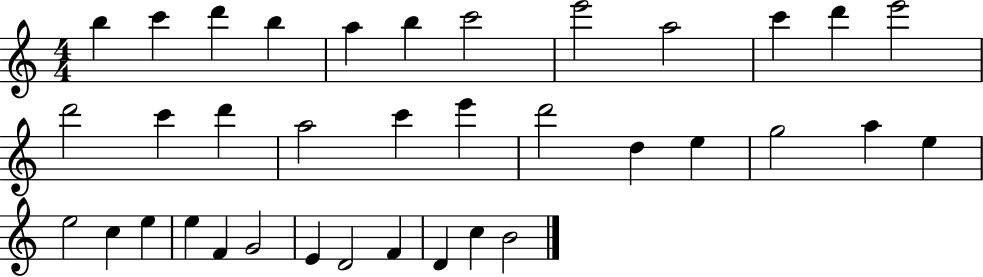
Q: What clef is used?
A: treble